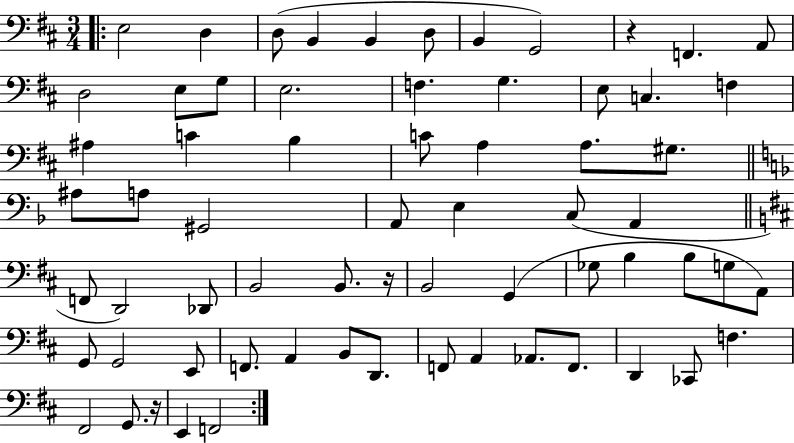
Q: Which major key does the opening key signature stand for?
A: D major